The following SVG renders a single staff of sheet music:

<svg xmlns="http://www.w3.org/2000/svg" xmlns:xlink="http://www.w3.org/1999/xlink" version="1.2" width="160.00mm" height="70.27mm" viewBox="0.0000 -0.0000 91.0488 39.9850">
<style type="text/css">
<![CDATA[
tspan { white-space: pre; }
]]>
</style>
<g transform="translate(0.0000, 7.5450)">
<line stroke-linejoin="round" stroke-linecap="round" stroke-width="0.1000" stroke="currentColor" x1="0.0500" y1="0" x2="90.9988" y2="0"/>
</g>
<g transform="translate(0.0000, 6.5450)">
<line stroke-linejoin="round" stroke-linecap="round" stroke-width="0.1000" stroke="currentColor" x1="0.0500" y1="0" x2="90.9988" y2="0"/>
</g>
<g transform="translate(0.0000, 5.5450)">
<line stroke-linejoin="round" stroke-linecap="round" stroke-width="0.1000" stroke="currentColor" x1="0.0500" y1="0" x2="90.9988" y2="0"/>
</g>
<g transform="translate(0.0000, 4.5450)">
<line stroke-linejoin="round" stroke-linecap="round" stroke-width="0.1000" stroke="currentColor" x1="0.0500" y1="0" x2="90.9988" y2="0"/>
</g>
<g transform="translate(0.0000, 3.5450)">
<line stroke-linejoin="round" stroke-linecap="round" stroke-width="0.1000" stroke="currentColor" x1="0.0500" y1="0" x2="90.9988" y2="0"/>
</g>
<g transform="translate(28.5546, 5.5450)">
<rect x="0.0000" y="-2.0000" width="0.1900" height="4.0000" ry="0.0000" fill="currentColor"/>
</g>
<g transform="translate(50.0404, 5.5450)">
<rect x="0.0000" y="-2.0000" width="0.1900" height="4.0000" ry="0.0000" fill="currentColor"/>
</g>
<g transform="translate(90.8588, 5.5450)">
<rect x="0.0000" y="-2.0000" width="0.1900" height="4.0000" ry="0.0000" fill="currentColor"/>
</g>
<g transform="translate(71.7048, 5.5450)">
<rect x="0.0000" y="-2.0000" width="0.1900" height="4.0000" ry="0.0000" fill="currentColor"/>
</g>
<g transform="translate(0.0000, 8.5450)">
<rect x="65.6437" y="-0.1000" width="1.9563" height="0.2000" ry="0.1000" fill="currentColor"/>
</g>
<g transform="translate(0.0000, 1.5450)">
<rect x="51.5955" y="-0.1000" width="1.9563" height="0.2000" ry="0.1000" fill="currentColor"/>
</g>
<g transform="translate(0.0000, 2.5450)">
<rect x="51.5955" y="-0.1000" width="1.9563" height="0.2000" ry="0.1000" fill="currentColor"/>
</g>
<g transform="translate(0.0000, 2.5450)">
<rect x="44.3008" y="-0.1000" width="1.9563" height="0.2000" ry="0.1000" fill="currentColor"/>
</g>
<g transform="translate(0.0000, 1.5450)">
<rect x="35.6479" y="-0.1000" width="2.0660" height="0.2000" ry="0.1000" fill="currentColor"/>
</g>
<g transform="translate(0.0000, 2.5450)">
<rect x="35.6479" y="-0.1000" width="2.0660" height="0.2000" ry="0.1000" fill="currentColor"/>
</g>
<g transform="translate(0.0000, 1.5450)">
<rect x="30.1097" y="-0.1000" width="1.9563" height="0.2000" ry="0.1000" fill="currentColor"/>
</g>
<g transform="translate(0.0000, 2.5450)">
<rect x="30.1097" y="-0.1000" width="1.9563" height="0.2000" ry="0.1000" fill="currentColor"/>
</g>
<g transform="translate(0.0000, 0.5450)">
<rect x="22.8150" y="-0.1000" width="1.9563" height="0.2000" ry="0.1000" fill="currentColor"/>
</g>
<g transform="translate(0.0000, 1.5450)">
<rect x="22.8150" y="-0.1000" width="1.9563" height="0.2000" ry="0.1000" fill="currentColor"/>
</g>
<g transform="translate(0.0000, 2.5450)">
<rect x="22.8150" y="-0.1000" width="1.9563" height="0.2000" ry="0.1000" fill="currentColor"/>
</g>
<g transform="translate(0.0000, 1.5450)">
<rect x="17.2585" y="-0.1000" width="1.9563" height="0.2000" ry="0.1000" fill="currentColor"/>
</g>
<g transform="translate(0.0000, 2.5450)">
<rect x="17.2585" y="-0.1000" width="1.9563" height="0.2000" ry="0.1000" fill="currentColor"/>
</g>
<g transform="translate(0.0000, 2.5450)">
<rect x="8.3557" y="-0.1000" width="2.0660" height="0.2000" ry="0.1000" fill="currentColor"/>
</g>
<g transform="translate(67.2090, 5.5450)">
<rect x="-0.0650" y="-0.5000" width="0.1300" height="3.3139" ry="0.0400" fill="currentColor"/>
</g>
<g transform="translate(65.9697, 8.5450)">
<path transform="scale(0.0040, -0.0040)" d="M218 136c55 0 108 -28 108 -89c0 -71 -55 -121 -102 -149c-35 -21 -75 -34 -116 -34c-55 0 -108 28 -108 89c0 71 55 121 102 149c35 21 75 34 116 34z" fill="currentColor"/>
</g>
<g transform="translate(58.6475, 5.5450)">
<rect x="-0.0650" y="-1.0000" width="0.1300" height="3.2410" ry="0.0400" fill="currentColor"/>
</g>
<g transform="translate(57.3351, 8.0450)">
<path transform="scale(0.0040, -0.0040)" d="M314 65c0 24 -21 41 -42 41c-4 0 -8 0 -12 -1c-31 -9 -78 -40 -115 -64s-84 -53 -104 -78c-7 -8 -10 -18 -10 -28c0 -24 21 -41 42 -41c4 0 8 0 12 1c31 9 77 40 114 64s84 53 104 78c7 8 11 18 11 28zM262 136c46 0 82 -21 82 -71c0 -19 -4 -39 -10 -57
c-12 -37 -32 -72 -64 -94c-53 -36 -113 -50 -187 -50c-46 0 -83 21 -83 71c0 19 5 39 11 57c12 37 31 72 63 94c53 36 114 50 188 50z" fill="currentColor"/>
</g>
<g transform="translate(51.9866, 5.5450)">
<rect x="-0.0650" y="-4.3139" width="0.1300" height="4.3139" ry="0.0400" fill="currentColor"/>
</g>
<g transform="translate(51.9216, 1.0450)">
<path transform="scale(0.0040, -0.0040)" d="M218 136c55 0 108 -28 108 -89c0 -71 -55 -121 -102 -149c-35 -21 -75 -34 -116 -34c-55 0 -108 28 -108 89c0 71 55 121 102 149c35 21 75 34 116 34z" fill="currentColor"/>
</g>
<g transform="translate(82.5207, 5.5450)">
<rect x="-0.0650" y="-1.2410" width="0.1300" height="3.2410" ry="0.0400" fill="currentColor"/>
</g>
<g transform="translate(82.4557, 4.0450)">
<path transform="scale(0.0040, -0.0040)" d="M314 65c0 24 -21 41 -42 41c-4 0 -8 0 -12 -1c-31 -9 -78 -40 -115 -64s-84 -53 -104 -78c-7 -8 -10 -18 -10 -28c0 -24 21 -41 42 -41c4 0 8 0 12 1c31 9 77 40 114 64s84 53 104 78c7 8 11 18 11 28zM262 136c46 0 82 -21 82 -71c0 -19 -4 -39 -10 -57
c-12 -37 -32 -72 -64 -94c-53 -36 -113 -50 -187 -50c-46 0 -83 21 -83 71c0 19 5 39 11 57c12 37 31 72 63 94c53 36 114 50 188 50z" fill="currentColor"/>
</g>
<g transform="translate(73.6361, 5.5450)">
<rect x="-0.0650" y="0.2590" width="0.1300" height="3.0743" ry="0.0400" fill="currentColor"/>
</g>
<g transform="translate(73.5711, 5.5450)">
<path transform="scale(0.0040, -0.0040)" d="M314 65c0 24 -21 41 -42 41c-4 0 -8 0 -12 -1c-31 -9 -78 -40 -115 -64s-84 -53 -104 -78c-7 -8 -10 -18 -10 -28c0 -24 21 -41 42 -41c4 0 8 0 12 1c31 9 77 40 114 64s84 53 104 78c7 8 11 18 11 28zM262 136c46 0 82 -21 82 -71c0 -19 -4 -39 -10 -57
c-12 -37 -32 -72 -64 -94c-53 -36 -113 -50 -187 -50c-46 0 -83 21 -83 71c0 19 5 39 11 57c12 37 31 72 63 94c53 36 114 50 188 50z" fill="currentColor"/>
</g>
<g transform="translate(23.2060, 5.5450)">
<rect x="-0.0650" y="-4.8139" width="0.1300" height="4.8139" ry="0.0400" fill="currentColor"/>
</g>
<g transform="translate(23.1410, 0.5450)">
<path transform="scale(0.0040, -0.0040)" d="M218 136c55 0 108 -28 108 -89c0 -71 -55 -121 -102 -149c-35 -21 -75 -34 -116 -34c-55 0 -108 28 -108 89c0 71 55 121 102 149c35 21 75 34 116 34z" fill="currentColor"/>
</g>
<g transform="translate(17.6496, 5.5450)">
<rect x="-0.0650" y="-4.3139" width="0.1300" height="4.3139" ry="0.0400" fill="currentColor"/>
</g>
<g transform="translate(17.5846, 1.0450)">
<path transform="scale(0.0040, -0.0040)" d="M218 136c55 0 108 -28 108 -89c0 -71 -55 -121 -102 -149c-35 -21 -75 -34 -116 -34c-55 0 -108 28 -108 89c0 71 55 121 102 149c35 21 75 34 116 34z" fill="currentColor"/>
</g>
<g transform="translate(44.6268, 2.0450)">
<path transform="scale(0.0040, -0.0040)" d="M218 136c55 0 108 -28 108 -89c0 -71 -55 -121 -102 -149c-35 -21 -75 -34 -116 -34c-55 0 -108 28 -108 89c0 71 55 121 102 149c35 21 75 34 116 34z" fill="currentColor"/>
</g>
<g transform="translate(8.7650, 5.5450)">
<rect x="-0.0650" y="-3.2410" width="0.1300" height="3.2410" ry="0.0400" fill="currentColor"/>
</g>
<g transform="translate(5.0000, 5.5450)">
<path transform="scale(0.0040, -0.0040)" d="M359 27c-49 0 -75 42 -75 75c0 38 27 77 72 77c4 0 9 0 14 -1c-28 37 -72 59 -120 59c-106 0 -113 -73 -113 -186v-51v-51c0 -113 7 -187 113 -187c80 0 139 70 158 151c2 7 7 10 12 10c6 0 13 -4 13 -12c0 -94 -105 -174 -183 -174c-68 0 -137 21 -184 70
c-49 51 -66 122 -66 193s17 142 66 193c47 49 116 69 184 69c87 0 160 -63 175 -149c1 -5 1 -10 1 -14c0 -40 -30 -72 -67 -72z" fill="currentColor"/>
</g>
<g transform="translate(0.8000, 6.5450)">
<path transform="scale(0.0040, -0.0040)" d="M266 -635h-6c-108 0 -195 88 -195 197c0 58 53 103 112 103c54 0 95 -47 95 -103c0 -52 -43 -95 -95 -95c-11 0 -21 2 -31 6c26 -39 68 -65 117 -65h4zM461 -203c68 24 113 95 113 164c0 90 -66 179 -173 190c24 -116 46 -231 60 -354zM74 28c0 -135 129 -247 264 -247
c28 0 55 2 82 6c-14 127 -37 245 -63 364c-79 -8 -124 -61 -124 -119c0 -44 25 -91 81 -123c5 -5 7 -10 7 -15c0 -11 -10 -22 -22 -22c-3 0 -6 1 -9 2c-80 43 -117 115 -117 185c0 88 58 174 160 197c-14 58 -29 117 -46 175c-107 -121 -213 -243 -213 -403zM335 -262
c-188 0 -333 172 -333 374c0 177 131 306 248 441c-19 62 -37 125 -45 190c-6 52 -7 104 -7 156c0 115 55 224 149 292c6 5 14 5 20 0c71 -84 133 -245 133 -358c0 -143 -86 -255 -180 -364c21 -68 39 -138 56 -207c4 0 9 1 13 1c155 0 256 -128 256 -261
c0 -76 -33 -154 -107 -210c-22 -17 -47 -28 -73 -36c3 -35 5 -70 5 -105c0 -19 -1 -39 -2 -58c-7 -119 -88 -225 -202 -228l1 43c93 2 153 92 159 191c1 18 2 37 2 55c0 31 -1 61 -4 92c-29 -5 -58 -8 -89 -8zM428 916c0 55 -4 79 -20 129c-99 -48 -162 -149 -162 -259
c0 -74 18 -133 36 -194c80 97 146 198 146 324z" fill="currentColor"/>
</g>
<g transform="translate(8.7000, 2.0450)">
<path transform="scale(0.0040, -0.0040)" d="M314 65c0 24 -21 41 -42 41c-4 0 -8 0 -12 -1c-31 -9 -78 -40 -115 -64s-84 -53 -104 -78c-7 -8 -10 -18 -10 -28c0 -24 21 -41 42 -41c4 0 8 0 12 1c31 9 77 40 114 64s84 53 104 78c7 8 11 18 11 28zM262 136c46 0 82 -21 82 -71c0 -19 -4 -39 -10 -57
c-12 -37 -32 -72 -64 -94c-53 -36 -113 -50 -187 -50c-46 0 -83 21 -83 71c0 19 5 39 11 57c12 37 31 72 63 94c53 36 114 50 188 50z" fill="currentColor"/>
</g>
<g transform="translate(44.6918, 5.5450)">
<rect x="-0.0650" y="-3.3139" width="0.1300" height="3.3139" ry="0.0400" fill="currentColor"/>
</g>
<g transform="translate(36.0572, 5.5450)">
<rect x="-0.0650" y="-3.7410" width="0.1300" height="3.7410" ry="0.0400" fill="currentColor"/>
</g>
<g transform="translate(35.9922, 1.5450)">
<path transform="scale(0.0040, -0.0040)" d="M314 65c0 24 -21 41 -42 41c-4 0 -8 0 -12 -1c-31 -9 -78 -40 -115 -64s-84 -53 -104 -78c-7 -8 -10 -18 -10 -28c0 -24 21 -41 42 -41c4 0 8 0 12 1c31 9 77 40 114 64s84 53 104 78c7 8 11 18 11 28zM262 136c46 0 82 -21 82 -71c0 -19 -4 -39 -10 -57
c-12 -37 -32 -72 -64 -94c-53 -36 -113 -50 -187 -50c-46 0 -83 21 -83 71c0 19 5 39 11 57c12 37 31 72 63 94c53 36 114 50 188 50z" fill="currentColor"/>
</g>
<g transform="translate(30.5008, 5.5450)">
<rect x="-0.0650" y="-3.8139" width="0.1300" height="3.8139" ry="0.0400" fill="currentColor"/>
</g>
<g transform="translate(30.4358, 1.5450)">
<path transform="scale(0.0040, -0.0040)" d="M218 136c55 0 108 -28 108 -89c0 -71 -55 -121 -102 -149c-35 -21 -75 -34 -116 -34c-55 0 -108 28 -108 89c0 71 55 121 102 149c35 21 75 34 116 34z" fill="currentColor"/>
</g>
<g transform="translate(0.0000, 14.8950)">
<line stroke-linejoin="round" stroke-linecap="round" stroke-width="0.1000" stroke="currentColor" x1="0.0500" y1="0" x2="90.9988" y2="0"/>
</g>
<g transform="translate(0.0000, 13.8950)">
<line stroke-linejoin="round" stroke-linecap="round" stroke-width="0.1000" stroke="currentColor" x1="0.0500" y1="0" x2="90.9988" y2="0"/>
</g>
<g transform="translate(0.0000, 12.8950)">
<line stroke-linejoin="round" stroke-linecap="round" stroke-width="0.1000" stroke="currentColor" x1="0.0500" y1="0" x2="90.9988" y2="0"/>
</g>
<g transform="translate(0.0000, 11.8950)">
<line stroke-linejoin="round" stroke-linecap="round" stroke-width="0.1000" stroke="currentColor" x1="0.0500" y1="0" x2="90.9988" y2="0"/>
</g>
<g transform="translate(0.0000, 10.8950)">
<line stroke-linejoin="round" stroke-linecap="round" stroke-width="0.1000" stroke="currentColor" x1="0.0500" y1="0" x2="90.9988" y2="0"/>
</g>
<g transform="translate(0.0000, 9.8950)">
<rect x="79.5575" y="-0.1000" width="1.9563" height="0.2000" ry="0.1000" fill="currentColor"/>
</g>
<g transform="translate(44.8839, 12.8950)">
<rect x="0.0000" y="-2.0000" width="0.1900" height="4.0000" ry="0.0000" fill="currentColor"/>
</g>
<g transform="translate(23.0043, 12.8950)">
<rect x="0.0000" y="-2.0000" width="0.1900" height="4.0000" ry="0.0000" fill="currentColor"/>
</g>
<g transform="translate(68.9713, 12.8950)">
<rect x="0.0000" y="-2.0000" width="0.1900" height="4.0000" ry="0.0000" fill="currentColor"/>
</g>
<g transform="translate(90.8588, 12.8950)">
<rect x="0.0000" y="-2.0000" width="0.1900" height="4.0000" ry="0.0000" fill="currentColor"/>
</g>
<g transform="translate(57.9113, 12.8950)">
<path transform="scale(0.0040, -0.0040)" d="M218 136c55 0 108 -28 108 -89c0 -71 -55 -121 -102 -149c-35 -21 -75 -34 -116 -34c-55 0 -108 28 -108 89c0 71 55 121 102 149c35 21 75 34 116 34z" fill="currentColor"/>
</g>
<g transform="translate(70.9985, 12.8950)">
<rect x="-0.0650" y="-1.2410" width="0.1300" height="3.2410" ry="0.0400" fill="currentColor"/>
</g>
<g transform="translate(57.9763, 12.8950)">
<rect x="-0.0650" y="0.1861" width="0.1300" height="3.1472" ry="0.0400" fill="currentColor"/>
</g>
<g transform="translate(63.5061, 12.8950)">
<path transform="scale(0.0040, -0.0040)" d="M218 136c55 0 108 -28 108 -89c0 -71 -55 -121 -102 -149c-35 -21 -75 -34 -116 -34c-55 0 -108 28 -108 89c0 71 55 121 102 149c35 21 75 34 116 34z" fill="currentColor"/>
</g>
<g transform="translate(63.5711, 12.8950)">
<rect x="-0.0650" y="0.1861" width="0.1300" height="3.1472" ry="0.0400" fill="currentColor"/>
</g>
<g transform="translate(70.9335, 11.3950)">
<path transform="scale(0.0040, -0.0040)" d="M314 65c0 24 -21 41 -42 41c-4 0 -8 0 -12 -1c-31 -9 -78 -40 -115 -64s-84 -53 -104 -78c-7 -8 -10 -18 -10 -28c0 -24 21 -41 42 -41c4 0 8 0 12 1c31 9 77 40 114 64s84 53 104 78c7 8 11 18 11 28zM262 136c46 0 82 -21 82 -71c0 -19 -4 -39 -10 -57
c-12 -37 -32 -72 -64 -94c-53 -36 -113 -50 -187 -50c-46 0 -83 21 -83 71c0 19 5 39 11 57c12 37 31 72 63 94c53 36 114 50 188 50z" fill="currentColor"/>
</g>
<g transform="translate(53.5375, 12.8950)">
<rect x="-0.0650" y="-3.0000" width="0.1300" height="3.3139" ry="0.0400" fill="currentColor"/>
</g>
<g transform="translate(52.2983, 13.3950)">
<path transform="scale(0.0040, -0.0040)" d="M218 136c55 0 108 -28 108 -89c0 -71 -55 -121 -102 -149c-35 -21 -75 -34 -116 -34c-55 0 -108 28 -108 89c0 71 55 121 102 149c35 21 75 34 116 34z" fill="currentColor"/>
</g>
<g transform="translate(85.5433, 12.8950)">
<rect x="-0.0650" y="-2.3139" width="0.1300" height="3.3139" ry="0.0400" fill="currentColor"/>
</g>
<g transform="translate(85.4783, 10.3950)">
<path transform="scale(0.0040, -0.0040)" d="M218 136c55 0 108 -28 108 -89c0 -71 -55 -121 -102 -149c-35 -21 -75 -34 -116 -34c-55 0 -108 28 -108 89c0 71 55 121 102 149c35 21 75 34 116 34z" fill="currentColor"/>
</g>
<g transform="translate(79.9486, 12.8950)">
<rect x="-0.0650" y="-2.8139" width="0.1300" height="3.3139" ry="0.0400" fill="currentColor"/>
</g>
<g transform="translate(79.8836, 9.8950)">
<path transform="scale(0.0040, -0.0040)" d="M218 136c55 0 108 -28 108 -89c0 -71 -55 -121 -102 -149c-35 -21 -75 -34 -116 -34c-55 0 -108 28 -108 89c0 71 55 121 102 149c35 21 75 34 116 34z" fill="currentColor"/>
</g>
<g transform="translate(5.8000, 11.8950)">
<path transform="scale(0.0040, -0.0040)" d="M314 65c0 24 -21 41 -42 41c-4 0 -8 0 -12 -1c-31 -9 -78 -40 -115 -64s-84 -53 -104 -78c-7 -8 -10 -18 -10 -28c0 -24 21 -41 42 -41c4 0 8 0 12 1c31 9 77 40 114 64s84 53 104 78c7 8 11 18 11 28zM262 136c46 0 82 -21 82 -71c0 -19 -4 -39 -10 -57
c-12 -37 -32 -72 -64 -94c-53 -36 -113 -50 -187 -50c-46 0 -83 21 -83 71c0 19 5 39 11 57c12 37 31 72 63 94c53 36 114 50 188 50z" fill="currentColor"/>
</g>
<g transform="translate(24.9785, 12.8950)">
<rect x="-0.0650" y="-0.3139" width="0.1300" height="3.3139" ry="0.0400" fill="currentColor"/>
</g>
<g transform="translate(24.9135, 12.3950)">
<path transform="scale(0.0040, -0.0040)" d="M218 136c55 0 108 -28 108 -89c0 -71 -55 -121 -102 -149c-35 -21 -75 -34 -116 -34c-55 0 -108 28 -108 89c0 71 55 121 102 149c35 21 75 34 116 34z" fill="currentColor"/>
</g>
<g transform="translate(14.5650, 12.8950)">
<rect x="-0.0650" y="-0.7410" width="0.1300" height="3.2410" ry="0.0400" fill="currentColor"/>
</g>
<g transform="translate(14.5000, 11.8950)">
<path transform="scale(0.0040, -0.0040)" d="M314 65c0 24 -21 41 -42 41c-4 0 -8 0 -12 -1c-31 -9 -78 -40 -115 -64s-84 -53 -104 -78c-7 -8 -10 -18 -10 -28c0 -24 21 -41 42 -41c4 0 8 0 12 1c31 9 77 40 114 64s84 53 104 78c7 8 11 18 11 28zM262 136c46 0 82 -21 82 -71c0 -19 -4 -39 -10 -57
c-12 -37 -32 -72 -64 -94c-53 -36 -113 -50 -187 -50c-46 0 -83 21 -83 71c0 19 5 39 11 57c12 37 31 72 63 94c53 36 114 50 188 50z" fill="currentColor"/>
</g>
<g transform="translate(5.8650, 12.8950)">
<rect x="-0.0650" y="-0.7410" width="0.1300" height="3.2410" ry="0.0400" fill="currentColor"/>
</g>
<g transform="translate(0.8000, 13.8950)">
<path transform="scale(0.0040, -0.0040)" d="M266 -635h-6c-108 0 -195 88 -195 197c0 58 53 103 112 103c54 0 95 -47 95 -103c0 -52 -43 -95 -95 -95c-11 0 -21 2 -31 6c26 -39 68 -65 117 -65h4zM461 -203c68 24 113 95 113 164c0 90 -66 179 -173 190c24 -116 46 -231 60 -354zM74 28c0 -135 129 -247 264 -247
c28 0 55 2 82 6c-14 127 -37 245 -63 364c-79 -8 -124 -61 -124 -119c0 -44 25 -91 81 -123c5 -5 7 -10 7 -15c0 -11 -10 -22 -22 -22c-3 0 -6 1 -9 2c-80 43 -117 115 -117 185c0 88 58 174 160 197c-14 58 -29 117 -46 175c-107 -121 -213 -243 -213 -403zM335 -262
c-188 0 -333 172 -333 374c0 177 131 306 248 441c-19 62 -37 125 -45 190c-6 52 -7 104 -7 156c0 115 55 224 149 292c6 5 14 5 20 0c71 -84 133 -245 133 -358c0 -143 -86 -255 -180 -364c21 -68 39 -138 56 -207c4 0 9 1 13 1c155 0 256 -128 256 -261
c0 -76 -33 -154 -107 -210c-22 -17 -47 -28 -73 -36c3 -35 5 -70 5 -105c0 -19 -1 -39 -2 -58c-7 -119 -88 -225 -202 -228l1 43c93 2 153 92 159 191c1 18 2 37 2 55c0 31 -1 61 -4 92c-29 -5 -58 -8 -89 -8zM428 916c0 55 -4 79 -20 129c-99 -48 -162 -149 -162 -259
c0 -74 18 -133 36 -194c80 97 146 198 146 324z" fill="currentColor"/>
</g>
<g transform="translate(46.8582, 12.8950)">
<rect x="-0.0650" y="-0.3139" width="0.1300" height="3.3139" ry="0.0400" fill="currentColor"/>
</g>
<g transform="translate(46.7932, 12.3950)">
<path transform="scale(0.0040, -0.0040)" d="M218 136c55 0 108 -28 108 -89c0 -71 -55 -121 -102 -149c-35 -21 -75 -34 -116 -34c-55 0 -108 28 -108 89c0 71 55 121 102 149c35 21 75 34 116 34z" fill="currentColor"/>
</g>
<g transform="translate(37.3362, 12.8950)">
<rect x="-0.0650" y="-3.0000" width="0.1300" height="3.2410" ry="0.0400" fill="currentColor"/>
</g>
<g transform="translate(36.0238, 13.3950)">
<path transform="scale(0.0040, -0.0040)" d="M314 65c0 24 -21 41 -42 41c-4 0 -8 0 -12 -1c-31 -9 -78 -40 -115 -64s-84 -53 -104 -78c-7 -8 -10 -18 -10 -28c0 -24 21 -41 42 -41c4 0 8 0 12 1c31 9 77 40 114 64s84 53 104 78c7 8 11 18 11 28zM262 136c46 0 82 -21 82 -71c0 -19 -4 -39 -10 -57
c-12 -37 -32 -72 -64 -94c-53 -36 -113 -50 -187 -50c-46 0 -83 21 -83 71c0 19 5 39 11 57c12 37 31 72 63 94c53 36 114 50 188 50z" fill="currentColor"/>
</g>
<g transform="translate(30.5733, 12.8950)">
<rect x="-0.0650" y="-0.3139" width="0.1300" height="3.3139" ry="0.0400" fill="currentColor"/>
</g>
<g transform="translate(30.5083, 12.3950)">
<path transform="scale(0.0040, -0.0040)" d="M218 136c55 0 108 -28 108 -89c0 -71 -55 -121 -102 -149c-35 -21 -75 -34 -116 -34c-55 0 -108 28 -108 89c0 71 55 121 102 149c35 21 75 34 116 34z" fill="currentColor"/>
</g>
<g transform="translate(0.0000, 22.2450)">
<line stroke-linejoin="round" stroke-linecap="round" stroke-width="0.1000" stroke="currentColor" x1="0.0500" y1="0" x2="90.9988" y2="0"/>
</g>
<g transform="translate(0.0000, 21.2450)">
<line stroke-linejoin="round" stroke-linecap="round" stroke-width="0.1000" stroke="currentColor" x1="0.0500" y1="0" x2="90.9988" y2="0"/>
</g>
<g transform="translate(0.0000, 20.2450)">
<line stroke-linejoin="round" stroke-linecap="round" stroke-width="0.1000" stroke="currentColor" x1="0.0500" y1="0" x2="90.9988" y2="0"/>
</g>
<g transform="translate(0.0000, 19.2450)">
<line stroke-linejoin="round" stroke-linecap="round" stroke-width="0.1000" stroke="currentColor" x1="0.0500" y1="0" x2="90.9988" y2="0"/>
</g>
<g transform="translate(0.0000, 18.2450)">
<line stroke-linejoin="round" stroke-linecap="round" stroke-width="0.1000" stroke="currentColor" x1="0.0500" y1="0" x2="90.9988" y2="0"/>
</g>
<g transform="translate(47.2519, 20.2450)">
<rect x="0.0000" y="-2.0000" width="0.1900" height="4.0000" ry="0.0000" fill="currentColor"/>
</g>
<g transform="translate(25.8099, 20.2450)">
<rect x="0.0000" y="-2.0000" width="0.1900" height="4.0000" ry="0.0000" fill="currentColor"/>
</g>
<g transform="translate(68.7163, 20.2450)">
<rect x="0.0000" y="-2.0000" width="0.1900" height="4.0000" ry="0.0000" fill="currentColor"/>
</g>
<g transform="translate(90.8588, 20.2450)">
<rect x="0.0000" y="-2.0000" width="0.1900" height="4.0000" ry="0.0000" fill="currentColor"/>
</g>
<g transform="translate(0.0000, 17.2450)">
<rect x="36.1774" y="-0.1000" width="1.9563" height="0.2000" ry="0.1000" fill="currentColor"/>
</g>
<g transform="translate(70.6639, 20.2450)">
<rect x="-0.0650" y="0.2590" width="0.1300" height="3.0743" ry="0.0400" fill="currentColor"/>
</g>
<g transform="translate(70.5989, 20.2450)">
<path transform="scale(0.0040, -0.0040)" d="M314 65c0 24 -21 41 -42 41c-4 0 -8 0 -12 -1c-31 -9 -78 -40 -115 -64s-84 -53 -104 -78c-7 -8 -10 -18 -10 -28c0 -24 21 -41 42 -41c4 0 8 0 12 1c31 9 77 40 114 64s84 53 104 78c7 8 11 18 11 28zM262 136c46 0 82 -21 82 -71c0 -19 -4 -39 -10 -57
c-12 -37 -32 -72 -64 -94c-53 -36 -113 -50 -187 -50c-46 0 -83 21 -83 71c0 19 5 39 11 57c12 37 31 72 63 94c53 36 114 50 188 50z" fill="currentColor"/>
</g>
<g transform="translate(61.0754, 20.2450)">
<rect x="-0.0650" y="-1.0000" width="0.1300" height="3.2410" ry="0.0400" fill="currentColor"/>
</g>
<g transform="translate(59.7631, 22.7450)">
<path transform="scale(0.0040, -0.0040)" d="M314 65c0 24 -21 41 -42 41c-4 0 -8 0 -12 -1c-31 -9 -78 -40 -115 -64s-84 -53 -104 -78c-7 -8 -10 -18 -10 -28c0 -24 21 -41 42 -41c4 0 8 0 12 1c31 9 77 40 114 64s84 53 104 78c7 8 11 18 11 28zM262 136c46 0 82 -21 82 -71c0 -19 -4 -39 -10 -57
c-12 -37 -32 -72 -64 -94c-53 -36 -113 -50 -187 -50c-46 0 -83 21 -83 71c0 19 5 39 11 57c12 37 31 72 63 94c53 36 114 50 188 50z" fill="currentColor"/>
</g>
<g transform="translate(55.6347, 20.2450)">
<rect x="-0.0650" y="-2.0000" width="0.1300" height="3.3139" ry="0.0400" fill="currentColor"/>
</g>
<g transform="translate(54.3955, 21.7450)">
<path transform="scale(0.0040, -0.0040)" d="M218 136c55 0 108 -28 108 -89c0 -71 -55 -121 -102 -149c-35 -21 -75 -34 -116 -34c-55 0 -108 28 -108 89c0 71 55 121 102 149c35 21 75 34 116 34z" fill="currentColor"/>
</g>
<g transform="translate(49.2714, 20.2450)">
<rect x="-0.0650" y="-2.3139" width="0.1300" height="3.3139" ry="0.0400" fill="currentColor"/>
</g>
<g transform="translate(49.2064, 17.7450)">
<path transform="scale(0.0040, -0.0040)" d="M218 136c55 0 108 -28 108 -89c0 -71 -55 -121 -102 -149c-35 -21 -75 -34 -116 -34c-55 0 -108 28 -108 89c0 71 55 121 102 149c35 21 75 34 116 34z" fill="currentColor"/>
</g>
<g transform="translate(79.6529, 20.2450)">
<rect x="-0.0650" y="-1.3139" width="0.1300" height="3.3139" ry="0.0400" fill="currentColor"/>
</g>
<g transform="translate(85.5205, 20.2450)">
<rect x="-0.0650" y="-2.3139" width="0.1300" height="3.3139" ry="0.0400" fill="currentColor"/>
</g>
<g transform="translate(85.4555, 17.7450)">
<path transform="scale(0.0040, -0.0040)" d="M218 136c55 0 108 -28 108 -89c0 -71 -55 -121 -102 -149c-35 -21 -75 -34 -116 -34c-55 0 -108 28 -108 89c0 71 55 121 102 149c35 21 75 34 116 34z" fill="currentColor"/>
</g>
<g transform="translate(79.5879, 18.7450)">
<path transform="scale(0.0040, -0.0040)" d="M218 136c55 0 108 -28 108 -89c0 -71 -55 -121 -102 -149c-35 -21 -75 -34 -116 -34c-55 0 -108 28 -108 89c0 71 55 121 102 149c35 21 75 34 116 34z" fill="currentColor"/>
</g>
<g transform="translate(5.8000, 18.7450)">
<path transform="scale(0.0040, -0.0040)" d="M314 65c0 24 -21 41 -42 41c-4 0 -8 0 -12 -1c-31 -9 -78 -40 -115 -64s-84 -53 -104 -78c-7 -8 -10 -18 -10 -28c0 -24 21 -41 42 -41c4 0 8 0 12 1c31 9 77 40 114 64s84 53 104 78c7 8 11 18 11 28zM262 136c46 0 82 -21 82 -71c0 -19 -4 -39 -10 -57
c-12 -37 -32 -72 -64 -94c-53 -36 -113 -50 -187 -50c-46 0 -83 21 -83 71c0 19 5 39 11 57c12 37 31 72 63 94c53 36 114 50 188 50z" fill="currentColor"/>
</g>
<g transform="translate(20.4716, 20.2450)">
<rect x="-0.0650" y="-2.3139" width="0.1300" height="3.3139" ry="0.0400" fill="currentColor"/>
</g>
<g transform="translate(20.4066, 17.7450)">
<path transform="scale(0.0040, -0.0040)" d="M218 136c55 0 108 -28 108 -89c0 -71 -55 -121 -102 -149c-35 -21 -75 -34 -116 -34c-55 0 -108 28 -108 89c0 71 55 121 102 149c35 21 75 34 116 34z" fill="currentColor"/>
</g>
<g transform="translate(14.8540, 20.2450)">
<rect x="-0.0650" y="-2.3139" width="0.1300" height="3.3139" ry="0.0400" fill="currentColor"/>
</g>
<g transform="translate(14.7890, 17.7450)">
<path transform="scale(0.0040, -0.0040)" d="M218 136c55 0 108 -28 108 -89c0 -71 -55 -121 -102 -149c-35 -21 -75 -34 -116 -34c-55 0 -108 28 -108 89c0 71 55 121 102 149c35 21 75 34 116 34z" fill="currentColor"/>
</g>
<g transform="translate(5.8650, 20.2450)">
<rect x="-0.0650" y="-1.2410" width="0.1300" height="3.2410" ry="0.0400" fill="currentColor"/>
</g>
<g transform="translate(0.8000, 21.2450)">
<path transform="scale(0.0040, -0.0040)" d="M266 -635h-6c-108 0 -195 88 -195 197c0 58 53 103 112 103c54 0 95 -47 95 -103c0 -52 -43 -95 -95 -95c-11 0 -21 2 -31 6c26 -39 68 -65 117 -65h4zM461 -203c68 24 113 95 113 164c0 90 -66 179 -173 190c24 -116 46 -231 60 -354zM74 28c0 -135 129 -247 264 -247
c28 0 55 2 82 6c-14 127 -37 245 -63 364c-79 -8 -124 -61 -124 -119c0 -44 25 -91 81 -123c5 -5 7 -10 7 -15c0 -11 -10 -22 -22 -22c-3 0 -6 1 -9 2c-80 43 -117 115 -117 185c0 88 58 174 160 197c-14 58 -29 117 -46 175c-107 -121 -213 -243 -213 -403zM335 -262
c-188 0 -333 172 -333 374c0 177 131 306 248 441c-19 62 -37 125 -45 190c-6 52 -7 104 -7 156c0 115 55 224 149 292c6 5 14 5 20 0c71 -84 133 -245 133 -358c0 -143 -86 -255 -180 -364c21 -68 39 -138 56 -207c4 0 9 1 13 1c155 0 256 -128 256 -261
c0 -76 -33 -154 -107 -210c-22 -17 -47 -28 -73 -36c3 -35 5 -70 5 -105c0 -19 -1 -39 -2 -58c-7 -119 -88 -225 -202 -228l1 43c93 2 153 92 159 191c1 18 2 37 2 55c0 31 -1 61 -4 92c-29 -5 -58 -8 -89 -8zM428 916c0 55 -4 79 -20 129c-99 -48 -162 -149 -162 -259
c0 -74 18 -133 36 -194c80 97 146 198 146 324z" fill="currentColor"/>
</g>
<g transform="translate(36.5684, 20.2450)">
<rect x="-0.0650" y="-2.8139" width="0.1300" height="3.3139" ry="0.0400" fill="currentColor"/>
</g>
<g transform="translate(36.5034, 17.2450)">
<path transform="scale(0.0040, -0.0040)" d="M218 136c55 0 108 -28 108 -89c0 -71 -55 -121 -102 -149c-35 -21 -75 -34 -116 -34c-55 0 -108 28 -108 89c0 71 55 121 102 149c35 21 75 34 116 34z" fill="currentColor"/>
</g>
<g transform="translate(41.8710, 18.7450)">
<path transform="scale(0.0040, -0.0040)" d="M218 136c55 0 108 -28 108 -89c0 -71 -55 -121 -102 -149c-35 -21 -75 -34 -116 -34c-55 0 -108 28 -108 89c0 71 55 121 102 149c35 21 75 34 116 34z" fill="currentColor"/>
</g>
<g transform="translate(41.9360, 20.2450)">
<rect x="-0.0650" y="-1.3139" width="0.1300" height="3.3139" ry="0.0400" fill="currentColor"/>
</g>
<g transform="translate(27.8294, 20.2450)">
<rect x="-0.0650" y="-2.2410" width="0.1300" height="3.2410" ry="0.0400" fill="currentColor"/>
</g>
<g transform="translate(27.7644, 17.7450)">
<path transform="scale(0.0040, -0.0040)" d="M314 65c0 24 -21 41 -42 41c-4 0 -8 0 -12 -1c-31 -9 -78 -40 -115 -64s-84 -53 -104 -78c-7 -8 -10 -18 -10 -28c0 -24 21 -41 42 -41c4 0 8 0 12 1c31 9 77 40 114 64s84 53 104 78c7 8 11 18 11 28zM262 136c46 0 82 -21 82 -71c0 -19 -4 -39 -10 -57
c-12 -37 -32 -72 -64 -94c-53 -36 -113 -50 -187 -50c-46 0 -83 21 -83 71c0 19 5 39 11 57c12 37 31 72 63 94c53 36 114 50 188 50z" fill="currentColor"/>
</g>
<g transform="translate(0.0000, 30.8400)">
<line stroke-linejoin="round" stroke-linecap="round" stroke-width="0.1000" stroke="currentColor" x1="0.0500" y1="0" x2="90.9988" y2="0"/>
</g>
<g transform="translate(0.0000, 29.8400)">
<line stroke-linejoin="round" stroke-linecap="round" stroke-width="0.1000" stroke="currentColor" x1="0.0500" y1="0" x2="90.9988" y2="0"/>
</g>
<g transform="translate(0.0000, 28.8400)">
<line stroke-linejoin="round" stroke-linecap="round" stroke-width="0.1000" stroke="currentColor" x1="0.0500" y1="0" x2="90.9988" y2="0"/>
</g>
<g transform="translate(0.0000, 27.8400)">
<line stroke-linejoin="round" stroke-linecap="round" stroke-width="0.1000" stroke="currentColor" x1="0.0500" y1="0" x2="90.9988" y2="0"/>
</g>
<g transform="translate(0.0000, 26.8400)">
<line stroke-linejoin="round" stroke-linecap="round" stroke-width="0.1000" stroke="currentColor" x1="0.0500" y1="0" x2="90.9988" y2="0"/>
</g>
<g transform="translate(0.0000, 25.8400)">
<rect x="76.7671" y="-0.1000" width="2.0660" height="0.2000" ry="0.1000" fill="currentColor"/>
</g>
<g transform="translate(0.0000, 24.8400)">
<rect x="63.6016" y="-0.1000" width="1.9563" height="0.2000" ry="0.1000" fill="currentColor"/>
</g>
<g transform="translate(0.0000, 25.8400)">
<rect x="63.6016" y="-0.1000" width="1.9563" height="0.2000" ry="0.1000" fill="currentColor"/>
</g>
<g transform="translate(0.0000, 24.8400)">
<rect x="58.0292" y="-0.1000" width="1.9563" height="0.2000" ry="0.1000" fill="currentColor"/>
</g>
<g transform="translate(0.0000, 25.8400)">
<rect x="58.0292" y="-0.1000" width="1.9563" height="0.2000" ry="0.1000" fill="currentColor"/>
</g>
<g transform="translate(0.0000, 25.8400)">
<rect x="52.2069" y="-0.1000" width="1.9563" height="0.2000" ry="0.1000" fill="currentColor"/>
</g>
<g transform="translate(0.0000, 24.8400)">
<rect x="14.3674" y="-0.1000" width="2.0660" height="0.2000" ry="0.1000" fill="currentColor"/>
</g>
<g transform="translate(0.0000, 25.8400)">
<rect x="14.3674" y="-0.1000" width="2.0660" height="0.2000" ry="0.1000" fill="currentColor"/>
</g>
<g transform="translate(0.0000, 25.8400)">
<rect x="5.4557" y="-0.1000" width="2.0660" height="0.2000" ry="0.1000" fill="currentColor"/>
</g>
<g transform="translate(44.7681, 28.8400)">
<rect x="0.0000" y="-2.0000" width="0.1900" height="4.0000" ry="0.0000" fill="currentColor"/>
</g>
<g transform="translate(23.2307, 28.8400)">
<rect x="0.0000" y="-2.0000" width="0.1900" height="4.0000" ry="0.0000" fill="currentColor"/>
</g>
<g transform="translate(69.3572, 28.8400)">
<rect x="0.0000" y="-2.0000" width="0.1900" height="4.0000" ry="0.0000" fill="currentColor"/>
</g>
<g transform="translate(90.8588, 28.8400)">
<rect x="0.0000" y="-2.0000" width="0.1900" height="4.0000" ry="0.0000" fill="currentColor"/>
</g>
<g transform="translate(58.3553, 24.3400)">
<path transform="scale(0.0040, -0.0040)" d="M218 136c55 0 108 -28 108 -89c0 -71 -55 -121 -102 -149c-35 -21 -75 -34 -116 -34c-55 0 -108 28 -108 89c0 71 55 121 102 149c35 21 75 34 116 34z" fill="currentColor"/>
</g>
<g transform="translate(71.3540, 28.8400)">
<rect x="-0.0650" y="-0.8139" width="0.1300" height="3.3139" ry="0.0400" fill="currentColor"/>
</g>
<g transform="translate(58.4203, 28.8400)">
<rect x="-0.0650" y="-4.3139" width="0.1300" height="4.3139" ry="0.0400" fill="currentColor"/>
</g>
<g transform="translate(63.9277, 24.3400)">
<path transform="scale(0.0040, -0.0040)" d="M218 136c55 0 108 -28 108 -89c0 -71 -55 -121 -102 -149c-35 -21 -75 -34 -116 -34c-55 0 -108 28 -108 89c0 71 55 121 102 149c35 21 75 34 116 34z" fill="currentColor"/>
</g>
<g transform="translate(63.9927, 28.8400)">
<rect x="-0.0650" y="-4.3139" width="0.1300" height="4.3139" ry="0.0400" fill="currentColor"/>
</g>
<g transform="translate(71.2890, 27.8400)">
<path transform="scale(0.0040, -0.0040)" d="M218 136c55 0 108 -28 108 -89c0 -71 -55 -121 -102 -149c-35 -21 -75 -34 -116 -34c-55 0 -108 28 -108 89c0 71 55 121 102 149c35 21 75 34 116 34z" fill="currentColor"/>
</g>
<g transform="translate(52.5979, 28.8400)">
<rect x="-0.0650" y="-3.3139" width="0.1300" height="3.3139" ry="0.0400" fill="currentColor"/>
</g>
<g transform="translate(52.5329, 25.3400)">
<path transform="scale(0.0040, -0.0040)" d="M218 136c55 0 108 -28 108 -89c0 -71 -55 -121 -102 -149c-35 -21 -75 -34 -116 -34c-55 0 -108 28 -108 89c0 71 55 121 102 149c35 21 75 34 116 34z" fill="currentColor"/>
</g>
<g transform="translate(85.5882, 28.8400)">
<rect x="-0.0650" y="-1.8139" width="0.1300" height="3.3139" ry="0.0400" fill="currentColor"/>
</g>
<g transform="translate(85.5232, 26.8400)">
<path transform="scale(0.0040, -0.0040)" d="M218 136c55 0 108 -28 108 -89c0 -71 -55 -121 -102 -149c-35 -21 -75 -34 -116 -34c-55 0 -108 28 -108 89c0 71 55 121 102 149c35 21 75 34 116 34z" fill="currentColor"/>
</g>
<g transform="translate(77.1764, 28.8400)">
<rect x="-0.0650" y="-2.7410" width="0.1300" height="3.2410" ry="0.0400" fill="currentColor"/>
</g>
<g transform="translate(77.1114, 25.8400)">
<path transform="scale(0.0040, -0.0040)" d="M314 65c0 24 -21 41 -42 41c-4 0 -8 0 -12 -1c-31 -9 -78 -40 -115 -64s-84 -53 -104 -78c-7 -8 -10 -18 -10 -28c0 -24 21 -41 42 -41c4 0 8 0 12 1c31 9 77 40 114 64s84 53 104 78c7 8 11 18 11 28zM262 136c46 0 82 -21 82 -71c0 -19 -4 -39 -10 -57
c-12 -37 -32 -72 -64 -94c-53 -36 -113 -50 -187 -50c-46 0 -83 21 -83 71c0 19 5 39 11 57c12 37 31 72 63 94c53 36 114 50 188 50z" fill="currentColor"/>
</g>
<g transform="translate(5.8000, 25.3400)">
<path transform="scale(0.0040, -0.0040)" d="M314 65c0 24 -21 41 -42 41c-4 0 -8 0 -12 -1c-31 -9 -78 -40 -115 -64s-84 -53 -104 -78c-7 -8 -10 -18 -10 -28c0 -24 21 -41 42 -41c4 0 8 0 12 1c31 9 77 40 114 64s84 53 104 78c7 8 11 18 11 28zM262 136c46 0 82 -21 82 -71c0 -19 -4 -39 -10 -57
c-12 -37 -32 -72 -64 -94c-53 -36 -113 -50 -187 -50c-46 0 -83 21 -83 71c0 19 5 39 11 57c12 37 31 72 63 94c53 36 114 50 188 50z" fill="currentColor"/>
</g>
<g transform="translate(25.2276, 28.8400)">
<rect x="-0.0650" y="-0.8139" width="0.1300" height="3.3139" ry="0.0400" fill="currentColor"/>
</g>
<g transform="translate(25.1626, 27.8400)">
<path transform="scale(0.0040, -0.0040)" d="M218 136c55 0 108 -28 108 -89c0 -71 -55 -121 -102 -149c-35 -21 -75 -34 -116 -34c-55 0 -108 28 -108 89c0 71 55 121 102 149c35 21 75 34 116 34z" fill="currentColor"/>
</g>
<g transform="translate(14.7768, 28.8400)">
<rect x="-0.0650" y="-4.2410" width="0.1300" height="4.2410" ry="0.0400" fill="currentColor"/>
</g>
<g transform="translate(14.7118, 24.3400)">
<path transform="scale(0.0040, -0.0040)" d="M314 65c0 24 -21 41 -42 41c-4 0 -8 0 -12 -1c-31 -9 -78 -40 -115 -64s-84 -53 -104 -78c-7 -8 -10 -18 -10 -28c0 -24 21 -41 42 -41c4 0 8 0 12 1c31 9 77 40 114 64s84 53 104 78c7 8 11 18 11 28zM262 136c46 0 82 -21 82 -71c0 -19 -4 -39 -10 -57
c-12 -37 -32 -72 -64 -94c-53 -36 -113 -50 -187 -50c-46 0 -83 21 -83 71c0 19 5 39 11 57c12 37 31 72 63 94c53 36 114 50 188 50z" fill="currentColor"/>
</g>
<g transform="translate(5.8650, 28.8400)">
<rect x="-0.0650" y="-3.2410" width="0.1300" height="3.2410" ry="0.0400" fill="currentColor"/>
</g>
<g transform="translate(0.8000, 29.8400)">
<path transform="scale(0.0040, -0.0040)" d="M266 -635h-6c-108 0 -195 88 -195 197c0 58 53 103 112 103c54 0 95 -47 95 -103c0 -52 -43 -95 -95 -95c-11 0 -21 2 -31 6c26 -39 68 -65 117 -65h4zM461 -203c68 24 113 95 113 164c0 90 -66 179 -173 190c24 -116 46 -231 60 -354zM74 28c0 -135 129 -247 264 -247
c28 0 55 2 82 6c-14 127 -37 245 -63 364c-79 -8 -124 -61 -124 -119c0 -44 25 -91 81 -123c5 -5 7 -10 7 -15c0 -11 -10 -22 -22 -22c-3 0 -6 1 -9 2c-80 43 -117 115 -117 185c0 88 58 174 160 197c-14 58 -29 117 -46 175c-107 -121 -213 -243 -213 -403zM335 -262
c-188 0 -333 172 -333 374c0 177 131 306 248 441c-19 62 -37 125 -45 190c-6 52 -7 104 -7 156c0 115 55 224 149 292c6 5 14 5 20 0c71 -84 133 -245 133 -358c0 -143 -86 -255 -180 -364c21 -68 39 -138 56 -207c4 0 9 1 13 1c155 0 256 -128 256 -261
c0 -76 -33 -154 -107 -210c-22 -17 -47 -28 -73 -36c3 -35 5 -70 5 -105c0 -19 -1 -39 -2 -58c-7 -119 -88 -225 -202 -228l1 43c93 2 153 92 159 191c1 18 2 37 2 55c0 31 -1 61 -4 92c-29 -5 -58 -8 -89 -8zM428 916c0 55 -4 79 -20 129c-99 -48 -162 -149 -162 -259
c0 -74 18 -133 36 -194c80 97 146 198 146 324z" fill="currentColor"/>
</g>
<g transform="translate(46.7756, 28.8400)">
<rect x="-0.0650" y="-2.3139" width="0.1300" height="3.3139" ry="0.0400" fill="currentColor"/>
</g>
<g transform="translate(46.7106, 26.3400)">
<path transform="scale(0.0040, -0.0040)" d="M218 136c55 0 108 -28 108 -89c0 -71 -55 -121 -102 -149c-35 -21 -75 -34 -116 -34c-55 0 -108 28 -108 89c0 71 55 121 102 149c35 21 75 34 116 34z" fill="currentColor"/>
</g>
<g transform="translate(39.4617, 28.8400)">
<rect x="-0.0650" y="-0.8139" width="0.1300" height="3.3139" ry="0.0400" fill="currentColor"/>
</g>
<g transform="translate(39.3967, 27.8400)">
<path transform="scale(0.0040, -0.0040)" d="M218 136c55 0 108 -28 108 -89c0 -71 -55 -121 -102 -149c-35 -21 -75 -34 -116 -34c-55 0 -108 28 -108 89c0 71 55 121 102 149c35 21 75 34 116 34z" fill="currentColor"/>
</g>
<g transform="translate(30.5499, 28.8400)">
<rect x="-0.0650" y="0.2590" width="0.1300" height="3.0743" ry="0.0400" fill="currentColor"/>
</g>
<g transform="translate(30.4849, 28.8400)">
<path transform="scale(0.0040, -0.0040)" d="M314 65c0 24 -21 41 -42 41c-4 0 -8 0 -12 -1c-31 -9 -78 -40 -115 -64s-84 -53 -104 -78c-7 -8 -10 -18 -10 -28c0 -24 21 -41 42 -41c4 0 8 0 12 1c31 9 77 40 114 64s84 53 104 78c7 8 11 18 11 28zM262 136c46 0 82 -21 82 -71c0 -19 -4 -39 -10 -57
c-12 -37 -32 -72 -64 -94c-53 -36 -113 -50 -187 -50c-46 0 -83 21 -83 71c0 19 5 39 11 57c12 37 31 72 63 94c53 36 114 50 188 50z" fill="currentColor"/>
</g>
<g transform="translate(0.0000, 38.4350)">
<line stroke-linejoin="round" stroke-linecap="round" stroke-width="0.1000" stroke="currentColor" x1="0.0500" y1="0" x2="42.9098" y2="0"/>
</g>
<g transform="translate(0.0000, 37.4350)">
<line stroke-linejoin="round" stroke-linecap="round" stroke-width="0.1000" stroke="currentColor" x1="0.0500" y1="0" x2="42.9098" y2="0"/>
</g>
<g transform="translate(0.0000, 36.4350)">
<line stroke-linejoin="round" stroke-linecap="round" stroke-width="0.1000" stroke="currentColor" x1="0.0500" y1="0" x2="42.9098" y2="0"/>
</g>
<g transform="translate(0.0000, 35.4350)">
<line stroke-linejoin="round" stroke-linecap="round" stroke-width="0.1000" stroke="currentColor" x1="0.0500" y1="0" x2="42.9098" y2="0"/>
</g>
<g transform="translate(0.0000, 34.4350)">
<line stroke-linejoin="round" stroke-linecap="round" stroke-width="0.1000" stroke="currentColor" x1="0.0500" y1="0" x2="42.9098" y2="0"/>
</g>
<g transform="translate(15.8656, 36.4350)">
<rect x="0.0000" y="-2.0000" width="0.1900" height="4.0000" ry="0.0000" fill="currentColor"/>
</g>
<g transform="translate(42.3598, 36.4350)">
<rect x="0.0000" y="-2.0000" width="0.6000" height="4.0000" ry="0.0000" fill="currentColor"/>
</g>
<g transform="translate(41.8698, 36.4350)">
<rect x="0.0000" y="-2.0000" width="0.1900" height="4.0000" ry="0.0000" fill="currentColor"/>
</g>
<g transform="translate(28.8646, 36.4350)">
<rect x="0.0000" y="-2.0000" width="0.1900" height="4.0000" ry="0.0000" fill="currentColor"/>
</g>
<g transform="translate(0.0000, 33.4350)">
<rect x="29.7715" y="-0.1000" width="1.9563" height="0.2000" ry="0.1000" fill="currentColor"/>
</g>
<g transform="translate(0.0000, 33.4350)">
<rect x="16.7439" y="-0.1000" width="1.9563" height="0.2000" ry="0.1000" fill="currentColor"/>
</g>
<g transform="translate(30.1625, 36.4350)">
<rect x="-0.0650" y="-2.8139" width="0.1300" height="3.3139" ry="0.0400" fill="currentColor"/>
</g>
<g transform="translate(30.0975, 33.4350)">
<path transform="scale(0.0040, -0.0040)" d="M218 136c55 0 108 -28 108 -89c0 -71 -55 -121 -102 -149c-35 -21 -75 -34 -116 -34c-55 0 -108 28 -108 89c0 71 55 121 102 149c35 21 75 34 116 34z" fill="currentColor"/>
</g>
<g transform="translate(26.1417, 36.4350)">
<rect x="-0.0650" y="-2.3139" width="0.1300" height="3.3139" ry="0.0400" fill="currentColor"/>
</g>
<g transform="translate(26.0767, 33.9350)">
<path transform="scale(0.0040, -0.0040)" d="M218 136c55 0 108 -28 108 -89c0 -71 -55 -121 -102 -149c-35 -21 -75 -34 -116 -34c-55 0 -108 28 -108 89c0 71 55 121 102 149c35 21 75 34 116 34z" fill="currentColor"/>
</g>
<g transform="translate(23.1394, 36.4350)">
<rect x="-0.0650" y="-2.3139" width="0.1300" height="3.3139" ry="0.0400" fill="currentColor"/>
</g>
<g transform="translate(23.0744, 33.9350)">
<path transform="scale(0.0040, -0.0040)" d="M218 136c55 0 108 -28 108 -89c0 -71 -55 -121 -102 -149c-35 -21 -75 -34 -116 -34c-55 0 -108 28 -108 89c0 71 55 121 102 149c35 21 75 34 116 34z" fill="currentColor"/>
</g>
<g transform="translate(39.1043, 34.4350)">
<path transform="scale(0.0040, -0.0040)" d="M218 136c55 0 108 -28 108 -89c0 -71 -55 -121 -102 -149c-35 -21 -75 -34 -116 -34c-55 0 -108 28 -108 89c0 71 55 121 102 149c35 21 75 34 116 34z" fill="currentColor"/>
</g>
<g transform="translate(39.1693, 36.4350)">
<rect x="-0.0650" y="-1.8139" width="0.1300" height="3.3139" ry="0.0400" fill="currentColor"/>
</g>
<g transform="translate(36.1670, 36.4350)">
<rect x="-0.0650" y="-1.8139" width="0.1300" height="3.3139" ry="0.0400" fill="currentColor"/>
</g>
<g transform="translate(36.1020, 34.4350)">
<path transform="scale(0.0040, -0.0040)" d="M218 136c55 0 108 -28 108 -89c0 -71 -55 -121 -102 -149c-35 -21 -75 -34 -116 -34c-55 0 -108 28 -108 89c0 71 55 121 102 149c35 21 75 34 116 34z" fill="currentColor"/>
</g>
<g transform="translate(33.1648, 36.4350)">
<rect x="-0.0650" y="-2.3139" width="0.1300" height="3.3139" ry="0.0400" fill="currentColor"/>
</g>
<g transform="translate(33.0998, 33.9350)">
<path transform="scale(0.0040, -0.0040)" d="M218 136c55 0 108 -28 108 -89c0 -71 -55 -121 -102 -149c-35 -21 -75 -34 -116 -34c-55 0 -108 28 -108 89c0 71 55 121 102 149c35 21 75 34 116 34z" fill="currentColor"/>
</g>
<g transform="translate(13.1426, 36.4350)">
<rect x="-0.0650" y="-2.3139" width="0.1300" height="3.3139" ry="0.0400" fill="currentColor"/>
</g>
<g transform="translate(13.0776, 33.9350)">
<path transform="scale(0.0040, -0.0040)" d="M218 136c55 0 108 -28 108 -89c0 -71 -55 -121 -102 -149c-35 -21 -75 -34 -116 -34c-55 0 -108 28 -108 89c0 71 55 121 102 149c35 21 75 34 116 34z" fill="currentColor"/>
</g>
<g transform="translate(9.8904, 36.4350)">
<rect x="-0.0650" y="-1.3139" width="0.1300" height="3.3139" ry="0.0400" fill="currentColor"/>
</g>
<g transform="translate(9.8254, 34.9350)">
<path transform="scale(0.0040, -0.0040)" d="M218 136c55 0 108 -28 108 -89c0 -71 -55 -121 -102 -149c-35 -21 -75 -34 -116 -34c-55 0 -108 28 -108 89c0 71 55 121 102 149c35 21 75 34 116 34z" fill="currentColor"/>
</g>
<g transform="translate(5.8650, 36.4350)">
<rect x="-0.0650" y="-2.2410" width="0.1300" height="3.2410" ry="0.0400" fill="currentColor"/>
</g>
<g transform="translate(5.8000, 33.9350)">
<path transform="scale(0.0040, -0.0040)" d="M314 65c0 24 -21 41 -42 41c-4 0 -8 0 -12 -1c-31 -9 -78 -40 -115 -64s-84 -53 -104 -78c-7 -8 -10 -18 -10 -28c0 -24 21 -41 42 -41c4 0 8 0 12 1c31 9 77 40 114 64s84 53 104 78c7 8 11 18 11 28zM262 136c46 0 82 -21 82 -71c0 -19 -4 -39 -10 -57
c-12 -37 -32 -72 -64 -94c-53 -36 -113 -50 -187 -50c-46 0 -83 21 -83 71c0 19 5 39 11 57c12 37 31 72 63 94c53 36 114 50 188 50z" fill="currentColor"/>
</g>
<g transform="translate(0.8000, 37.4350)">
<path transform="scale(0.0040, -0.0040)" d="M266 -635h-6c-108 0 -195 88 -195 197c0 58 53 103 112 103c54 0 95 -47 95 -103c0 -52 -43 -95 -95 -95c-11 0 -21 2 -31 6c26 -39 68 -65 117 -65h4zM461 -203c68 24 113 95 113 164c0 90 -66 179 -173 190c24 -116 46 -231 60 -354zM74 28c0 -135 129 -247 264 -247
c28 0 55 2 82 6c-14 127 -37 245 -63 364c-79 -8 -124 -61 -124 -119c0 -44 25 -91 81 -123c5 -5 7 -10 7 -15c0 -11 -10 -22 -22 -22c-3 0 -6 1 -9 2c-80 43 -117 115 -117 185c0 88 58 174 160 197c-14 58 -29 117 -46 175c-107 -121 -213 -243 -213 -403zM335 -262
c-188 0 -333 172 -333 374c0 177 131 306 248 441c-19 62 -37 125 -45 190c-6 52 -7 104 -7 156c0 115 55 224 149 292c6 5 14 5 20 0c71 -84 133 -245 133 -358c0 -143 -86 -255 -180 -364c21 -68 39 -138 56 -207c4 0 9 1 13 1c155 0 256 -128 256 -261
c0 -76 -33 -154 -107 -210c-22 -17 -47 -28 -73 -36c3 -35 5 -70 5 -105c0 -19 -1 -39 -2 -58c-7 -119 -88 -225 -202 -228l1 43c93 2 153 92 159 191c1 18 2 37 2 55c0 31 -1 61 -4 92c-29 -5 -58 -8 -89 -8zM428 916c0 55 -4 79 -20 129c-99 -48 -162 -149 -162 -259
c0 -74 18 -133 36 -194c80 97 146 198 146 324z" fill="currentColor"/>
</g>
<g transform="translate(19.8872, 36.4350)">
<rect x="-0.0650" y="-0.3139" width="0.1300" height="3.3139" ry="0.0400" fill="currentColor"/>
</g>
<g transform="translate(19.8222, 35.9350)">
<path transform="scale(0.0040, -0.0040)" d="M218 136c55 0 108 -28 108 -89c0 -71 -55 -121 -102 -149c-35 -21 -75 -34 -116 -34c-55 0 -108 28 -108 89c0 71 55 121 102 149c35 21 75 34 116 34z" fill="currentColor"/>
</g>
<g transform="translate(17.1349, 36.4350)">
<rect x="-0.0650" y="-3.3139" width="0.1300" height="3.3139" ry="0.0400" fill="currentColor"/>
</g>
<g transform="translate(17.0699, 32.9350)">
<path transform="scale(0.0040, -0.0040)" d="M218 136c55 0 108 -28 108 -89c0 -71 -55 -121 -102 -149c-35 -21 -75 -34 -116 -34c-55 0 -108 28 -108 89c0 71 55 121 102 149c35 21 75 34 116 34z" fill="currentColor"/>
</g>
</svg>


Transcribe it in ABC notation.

X:1
T:
M:C
L:1/8
K:C
b4 d'2 e'2 | c'2 c'4 b2 | d'2 D4 C2 | B4 e4 |
d4 d4 | c2 c2 A4 | c2 A2 B2 B2 | e4 a2 g2 |
e4 g2 g2 | g4 a2 e2 | g2 F2 D4 | B4 e2 g2 |
b4 d'4 | d2 B4 d2 | g2 b2 d'2 d'2 | d2 a4 f2 |
g4 e2 g2 | b2 c2 g2 g2 | a2 g2 f2 f2 |]